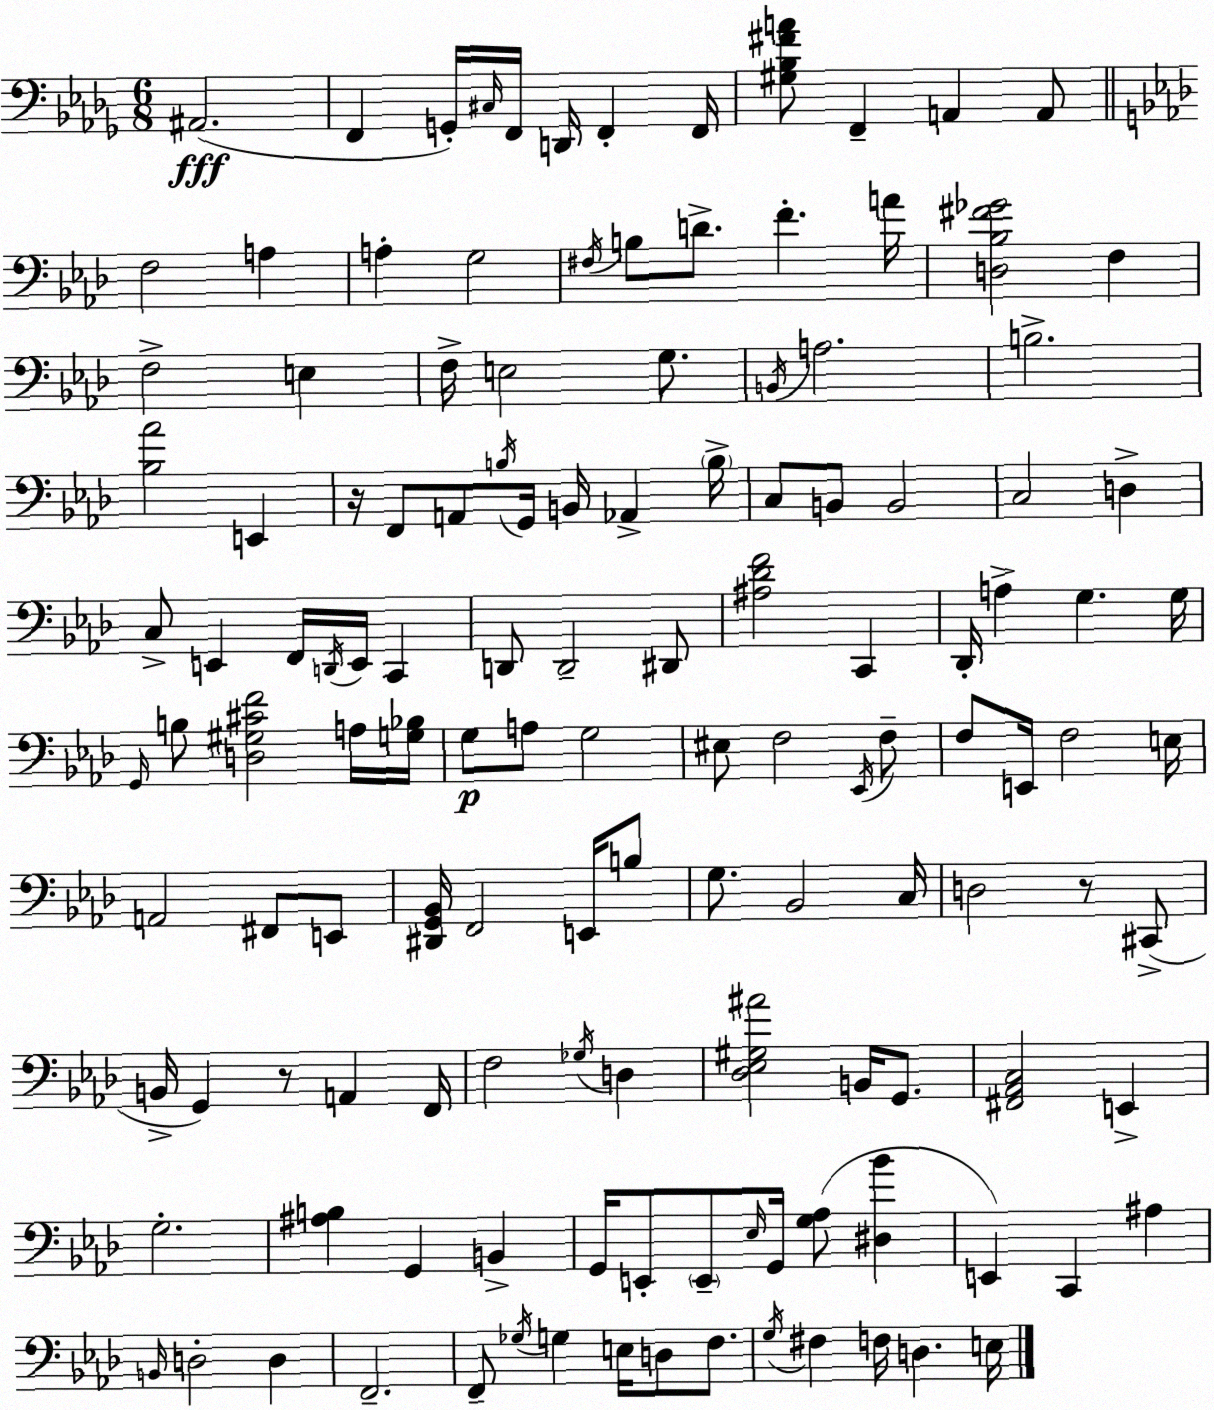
X:1
T:
M:6/8
L:1/8
K:Bbm clef=bass
(!fff!^A,,6 | F,,2 .=G,,/2) {^C,/2} F,,/2 =D,,/2 .F,,2 F,,/2 | [^G,B,^F=A] !tenuto!=F,,2 =A,,2 =A,, ||
K:Fm clef=bass
F,4 =A,2 | .=A,2 G,4 | {/^F,/2} =B, !accent!=D3/2 .=F3 =A/2 | [=D,B,^F_G]4 =F,2 |
!accent!F,4 =E,2 | !accent!F,/2 =E,4 G,3/2 | {/=B,,/2} =A,6 | !accent!=B,6 |
[B,A]4 =E,,2 | z/2 F,, =A,, {/=B,/2} G,,/2 =B,,/2 !accent!_A,,2 !accent!=B,/2 | C, =B,, =B,,4 | C,4 !accent!=D,2 |
!accent!C, =E,,2 F,,/2 {/=D,,/2} =E,,/2 C,,2 | =D,, !tenuto!=D,,4 ^D,, | [^A,DF]4 C,,2 | .D,,/2 !accent!=A,2 G,3 G,/2 |
{G,,/2} =B, [=D,^G,^CF]4 =A,/2 [=G,_B,]/2 | !p!G, =A, G,4 | ^E, F,4 {/_E,,/2} !tenuto!F, | F, =E,,/2 F,4 =E,/2 |
=A,,4 ^F,, =E,, | [^D,,G,,B,,]/2 F,,4 =E,,/2 =B, | G,3/2 B,,4 C,/2 | =D,4 z (!accent!^C,, |
!accent!=B,,/2 G,,2) z =A,,2 F,,/2 | F,4 {/_G,/2} =D,2 | [D,E,^G,^A]4 =B,,/2 =G,,3/2 | [^F,,A,,C,]4 !accent!=E,,2 |
.G,6 | [^A,=B,]2 G,,2 !accent!=B,,2 | G,,/2 .=E,, !tenuto!=E,, {_E,/2} G,,/2 ([G,A,] [^D,B]2 | =E,,2) C,,2 ^A,2 |
{=B,,/2} .=D,4 =D,2 | !tenuto!F,,6 | !tenuto!F,, {/_G,/2} =G,2 =E,/2 =D, F,3/2 | {/G,/2} ^F,2 =F,/2 =D,3 =E,/2 |]